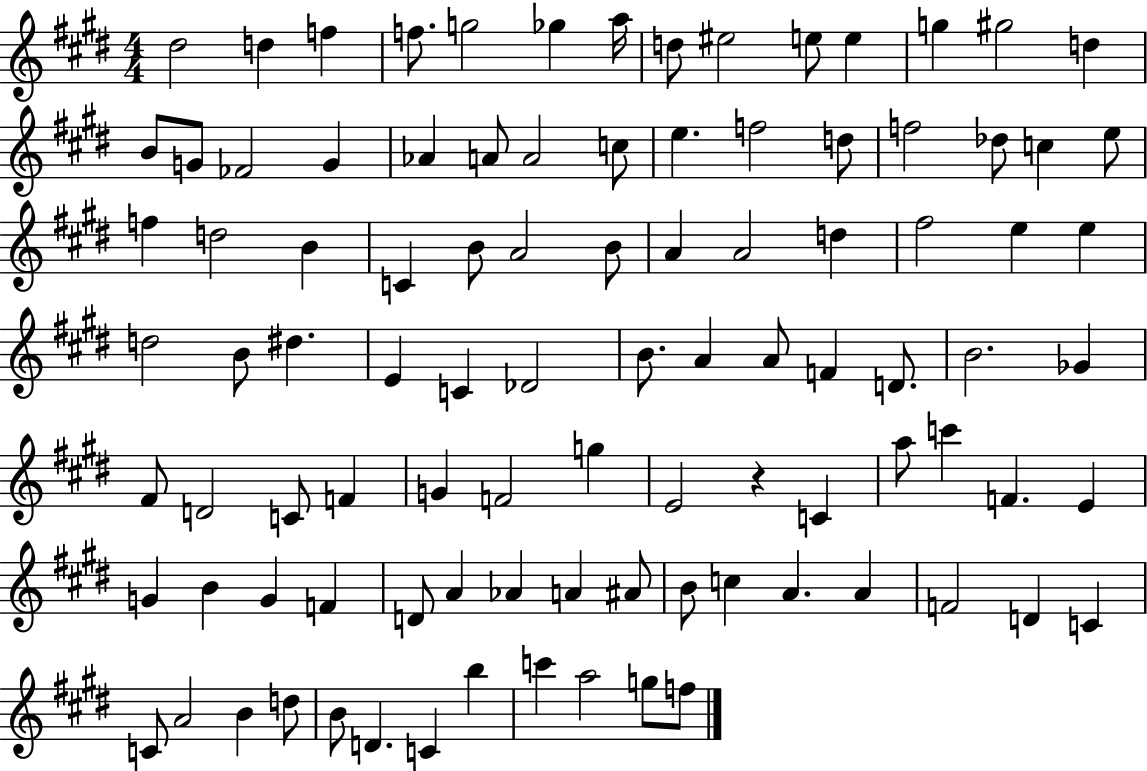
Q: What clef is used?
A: treble